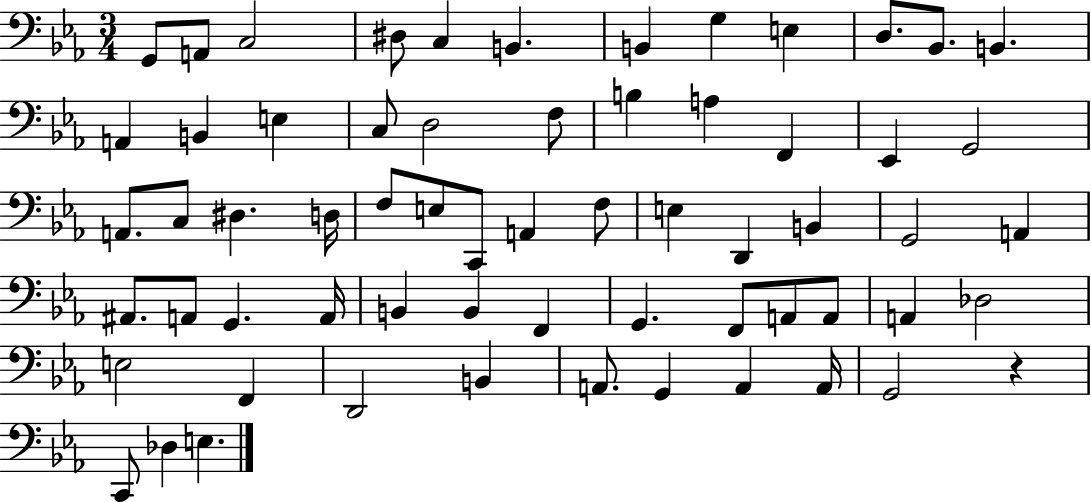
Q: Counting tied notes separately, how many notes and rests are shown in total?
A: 63